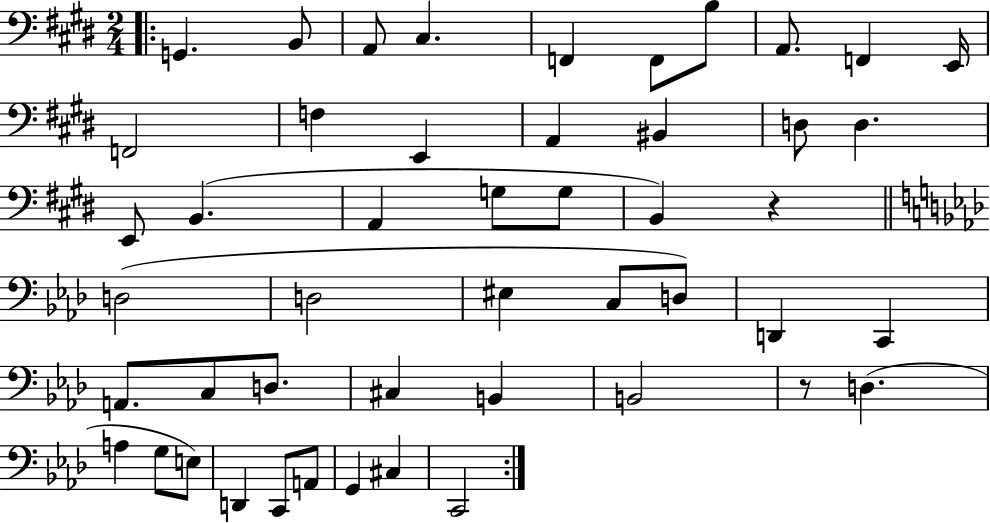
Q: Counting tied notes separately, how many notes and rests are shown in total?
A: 48